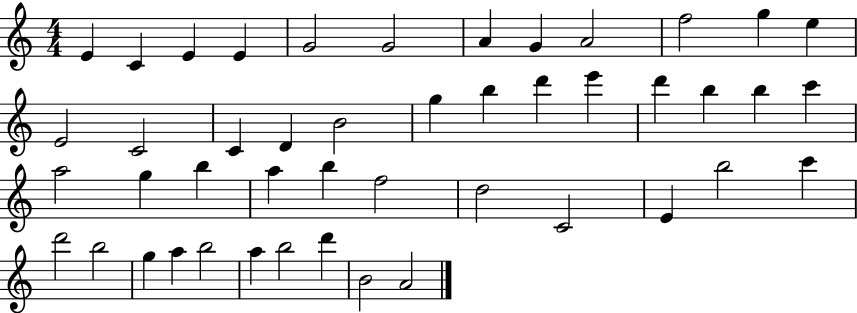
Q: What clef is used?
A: treble